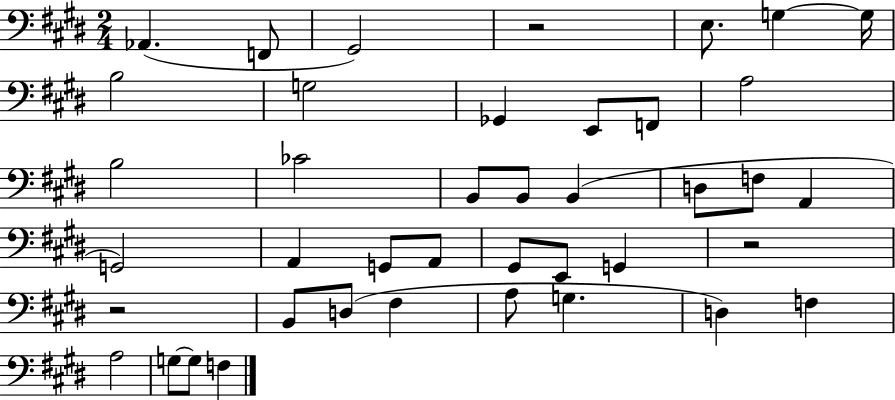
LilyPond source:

{
  \clef bass
  \numericTimeSignature
  \time 2/4
  \key e \major
  aes,4.( f,8 | gis,2) | r2 | e8. g4~ g16 | \break b2 | g2 | ges,4 e,8 f,8 | a2 | \break b2 | ces'2 | b,8 b,8 b,4( | d8 f8 a,4 | \break g,2) | a,4 g,8 a,8 | gis,8 e,8 g,4 | r2 | \break r2 | b,8 d8( fis4 | a8 g4. | d4) f4 | \break a2 | g8~ g8 f4 | \bar "|."
}